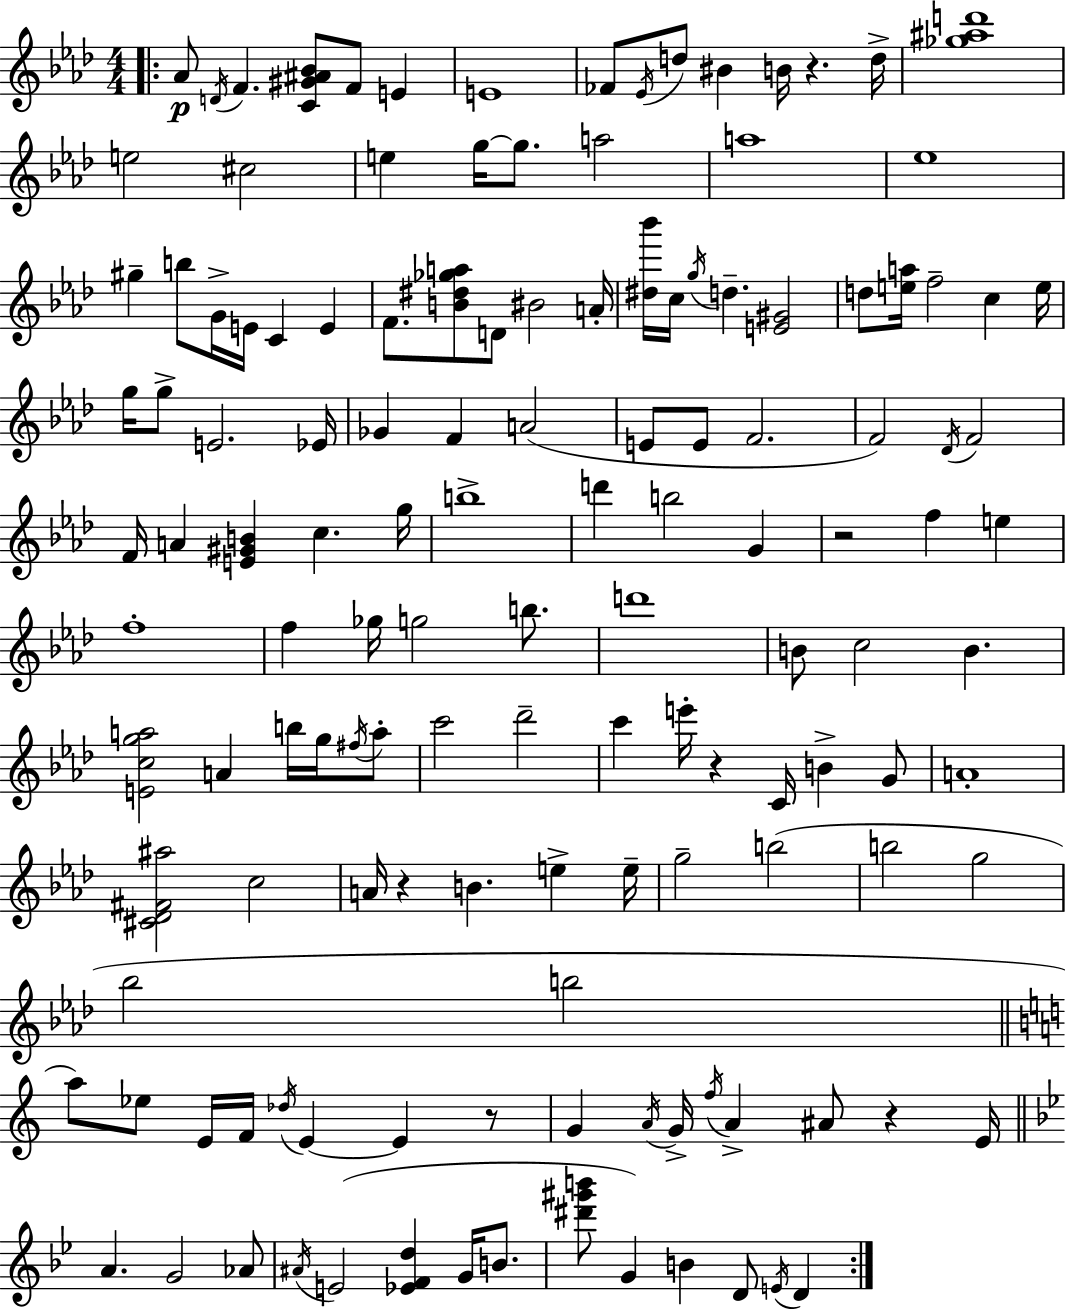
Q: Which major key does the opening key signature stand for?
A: Ab major